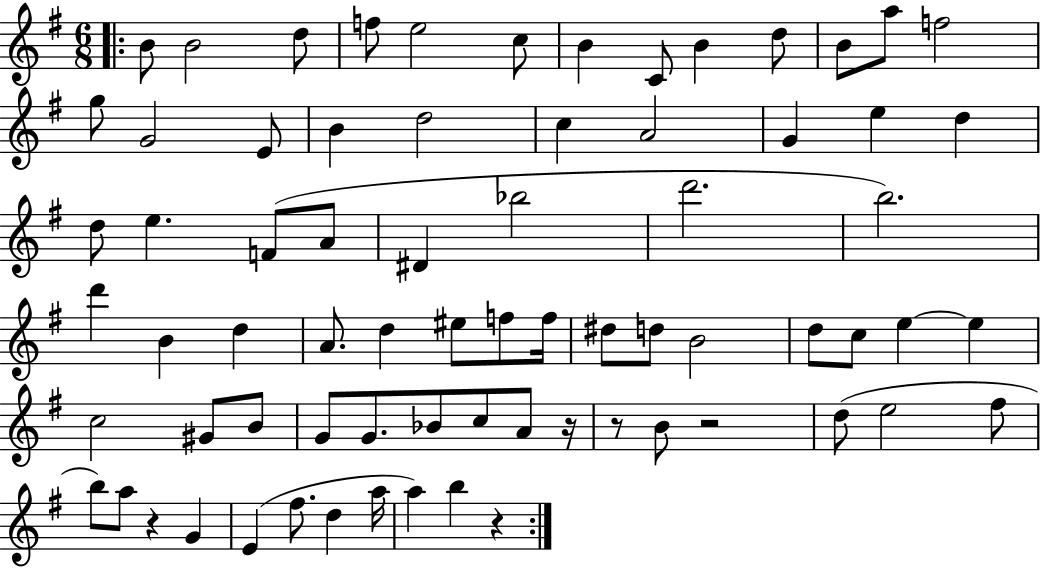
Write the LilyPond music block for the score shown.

{
  \clef treble
  \numericTimeSignature
  \time 6/8
  \key g \major
  \repeat volta 2 { \bar ".|:" b'8 b'2 d''8 | f''8 e''2 c''8 | b'4 c'8 b'4 d''8 | b'8 a''8 f''2 | \break g''8 g'2 e'8 | b'4 d''2 | c''4 a'2 | g'4 e''4 d''4 | \break d''8 e''4. f'8( a'8 | dis'4 bes''2 | d'''2. | b''2.) | \break d'''4 b'4 d''4 | a'8. d''4 eis''8 f''8 f''16 | dis''8 d''8 b'2 | d''8 c''8 e''4~ e''4 | \break c''2 gis'8 b'8 | g'8 g'8. bes'8 c''8 a'8 r16 | r8 b'8 r2 | d''8( e''2 fis''8 | \break b''8) a''8 r4 g'4 | e'4( fis''8. d''4 a''16 | a''4) b''4 r4 | }
}